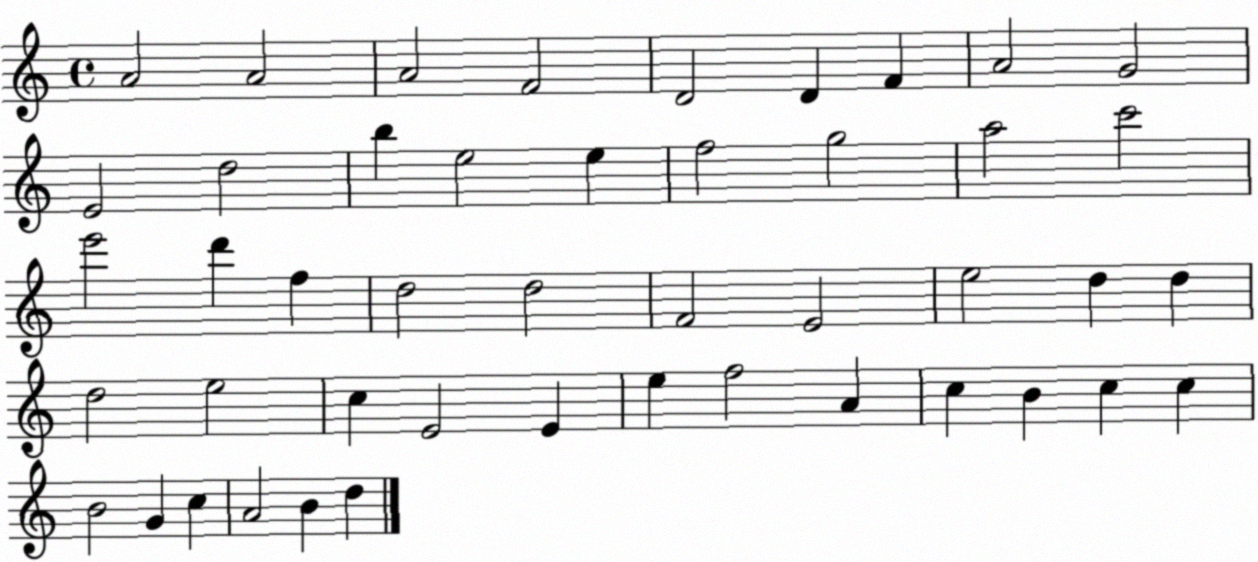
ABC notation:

X:1
T:
M:C
L:1/8
K:C
A4 A4 | A4 F4 | D4 D2 F2 | A4 G4 |
E4 d4 | b2 e4 e2 | f4 g4 | a4 c'4 |
e'4 d'2 f2 | d4 d4 | F4 E4 | e4 d2 d2 |
d4 e4 | c2 E4 E2 | e2 f4 A2 | c2 B2 c2 c2 |
B4 G2 c2 | A4 B2 d2 |]